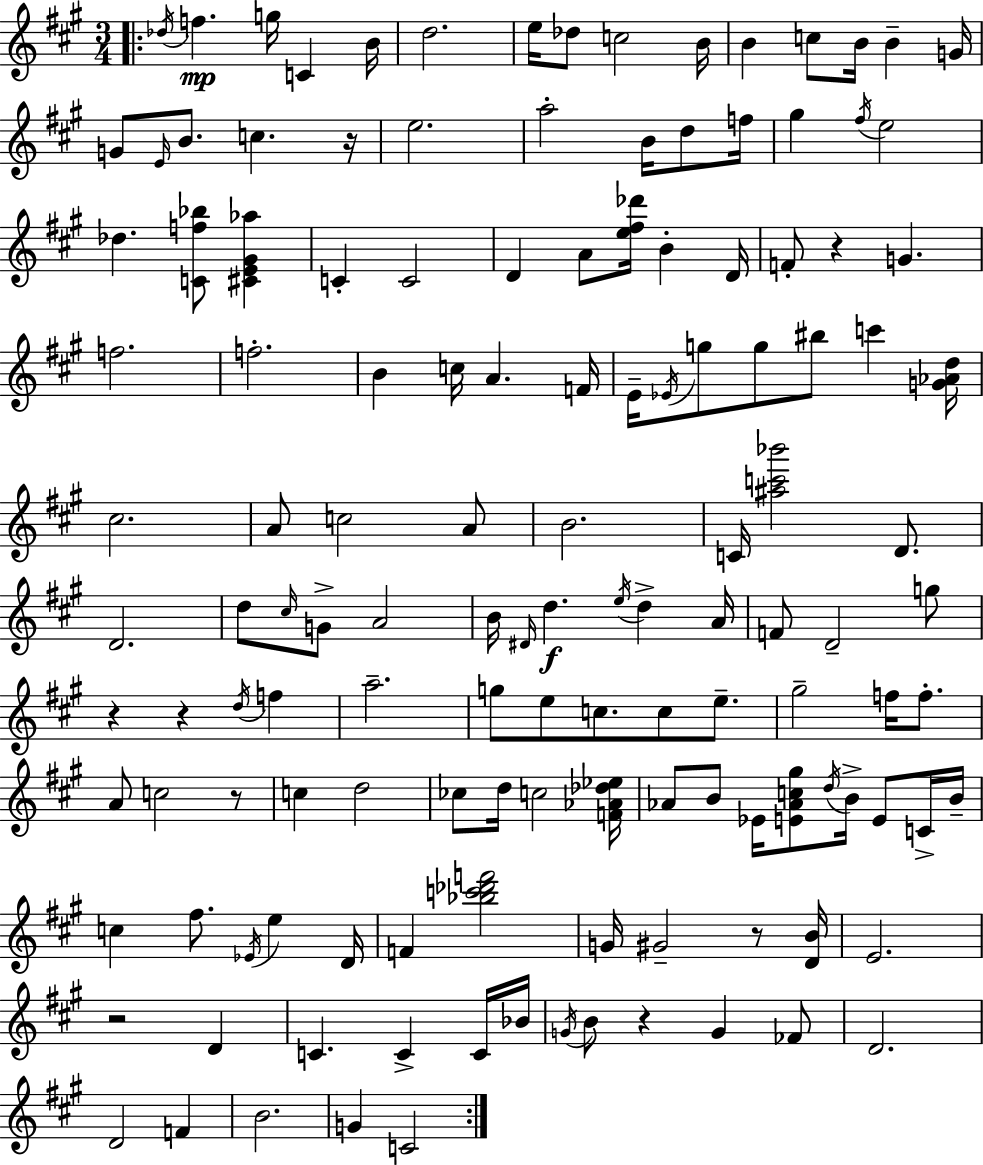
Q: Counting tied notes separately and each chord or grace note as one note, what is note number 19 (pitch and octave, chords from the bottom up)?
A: C5